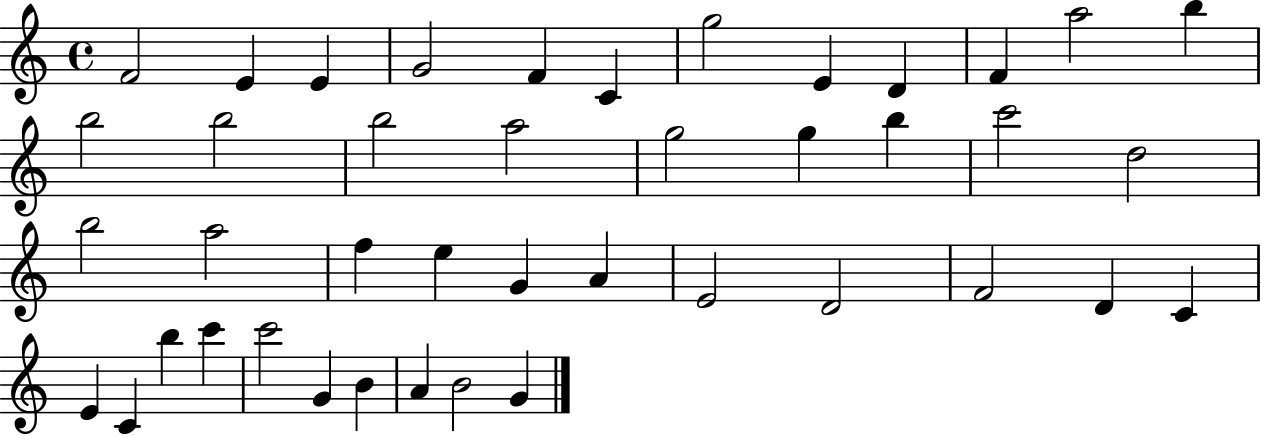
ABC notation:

X:1
T:
M:C
L:1/8
K:C
F4 E2 E2 | G4 F2 C2 | g4 E2 D2 | F2 a4 b2 |
b4 b4 | b4 a4 | g4 g2 b2 | c'4 d4 |
b4 a4 | f2 e2 G2 A2 | E4 D4 | F4 D2 C2 |
E2 C2 b2 c'2 | c'4 G2 B2 | A2 B4 G2 |]